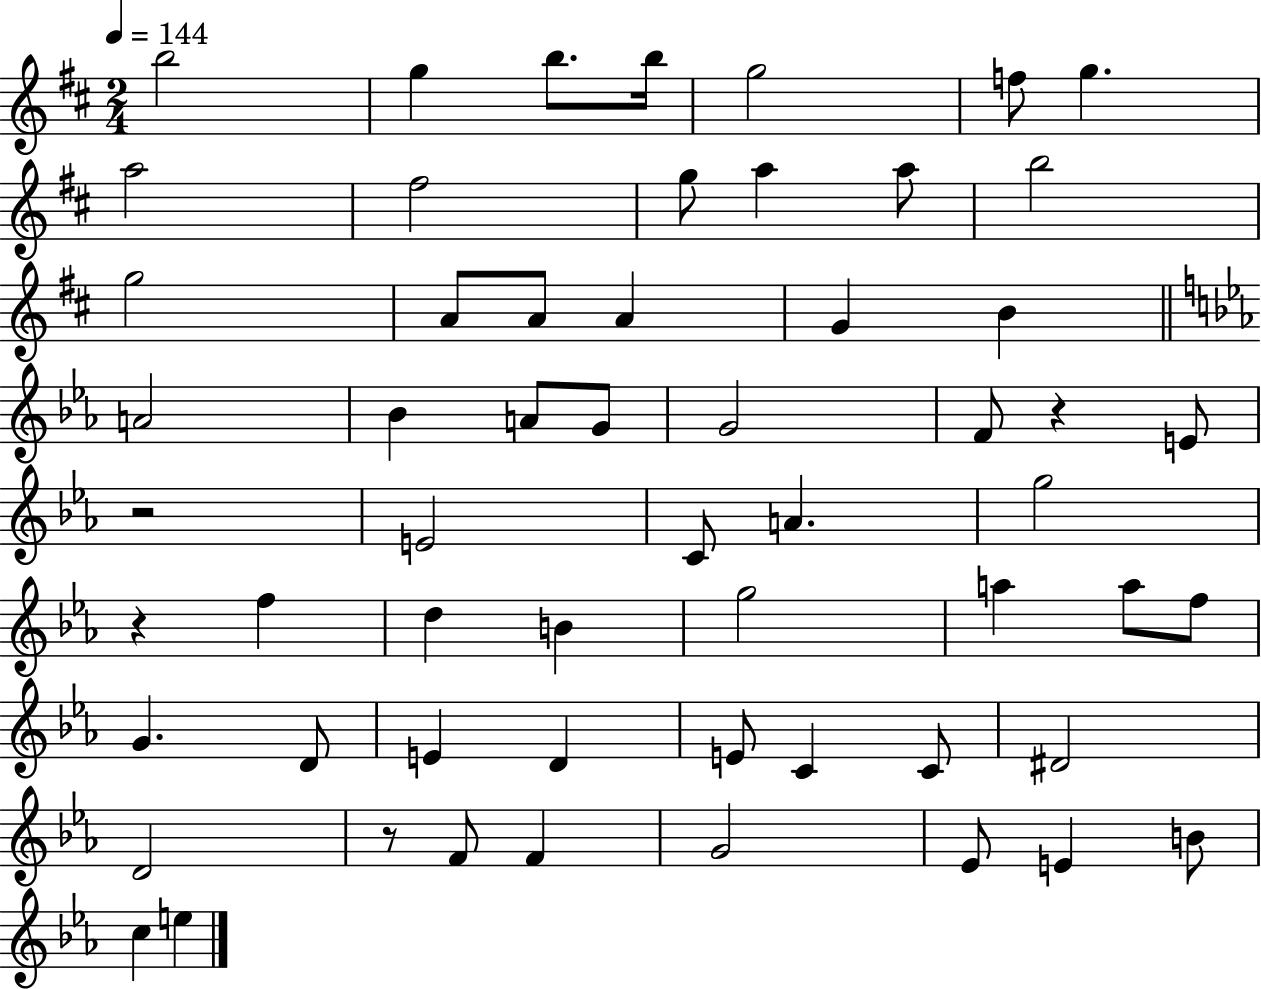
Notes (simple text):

B5/h G5/q B5/e. B5/s G5/h F5/e G5/q. A5/h F#5/h G5/e A5/q A5/e B5/h G5/h A4/e A4/e A4/q G4/q B4/q A4/h Bb4/q A4/e G4/e G4/h F4/e R/q E4/e R/h E4/h C4/e A4/q. G5/h R/q F5/q D5/q B4/q G5/h A5/q A5/e F5/e G4/q. D4/e E4/q D4/q E4/e C4/q C4/e D#4/h D4/h R/e F4/e F4/q G4/h Eb4/e E4/q B4/e C5/q E5/q